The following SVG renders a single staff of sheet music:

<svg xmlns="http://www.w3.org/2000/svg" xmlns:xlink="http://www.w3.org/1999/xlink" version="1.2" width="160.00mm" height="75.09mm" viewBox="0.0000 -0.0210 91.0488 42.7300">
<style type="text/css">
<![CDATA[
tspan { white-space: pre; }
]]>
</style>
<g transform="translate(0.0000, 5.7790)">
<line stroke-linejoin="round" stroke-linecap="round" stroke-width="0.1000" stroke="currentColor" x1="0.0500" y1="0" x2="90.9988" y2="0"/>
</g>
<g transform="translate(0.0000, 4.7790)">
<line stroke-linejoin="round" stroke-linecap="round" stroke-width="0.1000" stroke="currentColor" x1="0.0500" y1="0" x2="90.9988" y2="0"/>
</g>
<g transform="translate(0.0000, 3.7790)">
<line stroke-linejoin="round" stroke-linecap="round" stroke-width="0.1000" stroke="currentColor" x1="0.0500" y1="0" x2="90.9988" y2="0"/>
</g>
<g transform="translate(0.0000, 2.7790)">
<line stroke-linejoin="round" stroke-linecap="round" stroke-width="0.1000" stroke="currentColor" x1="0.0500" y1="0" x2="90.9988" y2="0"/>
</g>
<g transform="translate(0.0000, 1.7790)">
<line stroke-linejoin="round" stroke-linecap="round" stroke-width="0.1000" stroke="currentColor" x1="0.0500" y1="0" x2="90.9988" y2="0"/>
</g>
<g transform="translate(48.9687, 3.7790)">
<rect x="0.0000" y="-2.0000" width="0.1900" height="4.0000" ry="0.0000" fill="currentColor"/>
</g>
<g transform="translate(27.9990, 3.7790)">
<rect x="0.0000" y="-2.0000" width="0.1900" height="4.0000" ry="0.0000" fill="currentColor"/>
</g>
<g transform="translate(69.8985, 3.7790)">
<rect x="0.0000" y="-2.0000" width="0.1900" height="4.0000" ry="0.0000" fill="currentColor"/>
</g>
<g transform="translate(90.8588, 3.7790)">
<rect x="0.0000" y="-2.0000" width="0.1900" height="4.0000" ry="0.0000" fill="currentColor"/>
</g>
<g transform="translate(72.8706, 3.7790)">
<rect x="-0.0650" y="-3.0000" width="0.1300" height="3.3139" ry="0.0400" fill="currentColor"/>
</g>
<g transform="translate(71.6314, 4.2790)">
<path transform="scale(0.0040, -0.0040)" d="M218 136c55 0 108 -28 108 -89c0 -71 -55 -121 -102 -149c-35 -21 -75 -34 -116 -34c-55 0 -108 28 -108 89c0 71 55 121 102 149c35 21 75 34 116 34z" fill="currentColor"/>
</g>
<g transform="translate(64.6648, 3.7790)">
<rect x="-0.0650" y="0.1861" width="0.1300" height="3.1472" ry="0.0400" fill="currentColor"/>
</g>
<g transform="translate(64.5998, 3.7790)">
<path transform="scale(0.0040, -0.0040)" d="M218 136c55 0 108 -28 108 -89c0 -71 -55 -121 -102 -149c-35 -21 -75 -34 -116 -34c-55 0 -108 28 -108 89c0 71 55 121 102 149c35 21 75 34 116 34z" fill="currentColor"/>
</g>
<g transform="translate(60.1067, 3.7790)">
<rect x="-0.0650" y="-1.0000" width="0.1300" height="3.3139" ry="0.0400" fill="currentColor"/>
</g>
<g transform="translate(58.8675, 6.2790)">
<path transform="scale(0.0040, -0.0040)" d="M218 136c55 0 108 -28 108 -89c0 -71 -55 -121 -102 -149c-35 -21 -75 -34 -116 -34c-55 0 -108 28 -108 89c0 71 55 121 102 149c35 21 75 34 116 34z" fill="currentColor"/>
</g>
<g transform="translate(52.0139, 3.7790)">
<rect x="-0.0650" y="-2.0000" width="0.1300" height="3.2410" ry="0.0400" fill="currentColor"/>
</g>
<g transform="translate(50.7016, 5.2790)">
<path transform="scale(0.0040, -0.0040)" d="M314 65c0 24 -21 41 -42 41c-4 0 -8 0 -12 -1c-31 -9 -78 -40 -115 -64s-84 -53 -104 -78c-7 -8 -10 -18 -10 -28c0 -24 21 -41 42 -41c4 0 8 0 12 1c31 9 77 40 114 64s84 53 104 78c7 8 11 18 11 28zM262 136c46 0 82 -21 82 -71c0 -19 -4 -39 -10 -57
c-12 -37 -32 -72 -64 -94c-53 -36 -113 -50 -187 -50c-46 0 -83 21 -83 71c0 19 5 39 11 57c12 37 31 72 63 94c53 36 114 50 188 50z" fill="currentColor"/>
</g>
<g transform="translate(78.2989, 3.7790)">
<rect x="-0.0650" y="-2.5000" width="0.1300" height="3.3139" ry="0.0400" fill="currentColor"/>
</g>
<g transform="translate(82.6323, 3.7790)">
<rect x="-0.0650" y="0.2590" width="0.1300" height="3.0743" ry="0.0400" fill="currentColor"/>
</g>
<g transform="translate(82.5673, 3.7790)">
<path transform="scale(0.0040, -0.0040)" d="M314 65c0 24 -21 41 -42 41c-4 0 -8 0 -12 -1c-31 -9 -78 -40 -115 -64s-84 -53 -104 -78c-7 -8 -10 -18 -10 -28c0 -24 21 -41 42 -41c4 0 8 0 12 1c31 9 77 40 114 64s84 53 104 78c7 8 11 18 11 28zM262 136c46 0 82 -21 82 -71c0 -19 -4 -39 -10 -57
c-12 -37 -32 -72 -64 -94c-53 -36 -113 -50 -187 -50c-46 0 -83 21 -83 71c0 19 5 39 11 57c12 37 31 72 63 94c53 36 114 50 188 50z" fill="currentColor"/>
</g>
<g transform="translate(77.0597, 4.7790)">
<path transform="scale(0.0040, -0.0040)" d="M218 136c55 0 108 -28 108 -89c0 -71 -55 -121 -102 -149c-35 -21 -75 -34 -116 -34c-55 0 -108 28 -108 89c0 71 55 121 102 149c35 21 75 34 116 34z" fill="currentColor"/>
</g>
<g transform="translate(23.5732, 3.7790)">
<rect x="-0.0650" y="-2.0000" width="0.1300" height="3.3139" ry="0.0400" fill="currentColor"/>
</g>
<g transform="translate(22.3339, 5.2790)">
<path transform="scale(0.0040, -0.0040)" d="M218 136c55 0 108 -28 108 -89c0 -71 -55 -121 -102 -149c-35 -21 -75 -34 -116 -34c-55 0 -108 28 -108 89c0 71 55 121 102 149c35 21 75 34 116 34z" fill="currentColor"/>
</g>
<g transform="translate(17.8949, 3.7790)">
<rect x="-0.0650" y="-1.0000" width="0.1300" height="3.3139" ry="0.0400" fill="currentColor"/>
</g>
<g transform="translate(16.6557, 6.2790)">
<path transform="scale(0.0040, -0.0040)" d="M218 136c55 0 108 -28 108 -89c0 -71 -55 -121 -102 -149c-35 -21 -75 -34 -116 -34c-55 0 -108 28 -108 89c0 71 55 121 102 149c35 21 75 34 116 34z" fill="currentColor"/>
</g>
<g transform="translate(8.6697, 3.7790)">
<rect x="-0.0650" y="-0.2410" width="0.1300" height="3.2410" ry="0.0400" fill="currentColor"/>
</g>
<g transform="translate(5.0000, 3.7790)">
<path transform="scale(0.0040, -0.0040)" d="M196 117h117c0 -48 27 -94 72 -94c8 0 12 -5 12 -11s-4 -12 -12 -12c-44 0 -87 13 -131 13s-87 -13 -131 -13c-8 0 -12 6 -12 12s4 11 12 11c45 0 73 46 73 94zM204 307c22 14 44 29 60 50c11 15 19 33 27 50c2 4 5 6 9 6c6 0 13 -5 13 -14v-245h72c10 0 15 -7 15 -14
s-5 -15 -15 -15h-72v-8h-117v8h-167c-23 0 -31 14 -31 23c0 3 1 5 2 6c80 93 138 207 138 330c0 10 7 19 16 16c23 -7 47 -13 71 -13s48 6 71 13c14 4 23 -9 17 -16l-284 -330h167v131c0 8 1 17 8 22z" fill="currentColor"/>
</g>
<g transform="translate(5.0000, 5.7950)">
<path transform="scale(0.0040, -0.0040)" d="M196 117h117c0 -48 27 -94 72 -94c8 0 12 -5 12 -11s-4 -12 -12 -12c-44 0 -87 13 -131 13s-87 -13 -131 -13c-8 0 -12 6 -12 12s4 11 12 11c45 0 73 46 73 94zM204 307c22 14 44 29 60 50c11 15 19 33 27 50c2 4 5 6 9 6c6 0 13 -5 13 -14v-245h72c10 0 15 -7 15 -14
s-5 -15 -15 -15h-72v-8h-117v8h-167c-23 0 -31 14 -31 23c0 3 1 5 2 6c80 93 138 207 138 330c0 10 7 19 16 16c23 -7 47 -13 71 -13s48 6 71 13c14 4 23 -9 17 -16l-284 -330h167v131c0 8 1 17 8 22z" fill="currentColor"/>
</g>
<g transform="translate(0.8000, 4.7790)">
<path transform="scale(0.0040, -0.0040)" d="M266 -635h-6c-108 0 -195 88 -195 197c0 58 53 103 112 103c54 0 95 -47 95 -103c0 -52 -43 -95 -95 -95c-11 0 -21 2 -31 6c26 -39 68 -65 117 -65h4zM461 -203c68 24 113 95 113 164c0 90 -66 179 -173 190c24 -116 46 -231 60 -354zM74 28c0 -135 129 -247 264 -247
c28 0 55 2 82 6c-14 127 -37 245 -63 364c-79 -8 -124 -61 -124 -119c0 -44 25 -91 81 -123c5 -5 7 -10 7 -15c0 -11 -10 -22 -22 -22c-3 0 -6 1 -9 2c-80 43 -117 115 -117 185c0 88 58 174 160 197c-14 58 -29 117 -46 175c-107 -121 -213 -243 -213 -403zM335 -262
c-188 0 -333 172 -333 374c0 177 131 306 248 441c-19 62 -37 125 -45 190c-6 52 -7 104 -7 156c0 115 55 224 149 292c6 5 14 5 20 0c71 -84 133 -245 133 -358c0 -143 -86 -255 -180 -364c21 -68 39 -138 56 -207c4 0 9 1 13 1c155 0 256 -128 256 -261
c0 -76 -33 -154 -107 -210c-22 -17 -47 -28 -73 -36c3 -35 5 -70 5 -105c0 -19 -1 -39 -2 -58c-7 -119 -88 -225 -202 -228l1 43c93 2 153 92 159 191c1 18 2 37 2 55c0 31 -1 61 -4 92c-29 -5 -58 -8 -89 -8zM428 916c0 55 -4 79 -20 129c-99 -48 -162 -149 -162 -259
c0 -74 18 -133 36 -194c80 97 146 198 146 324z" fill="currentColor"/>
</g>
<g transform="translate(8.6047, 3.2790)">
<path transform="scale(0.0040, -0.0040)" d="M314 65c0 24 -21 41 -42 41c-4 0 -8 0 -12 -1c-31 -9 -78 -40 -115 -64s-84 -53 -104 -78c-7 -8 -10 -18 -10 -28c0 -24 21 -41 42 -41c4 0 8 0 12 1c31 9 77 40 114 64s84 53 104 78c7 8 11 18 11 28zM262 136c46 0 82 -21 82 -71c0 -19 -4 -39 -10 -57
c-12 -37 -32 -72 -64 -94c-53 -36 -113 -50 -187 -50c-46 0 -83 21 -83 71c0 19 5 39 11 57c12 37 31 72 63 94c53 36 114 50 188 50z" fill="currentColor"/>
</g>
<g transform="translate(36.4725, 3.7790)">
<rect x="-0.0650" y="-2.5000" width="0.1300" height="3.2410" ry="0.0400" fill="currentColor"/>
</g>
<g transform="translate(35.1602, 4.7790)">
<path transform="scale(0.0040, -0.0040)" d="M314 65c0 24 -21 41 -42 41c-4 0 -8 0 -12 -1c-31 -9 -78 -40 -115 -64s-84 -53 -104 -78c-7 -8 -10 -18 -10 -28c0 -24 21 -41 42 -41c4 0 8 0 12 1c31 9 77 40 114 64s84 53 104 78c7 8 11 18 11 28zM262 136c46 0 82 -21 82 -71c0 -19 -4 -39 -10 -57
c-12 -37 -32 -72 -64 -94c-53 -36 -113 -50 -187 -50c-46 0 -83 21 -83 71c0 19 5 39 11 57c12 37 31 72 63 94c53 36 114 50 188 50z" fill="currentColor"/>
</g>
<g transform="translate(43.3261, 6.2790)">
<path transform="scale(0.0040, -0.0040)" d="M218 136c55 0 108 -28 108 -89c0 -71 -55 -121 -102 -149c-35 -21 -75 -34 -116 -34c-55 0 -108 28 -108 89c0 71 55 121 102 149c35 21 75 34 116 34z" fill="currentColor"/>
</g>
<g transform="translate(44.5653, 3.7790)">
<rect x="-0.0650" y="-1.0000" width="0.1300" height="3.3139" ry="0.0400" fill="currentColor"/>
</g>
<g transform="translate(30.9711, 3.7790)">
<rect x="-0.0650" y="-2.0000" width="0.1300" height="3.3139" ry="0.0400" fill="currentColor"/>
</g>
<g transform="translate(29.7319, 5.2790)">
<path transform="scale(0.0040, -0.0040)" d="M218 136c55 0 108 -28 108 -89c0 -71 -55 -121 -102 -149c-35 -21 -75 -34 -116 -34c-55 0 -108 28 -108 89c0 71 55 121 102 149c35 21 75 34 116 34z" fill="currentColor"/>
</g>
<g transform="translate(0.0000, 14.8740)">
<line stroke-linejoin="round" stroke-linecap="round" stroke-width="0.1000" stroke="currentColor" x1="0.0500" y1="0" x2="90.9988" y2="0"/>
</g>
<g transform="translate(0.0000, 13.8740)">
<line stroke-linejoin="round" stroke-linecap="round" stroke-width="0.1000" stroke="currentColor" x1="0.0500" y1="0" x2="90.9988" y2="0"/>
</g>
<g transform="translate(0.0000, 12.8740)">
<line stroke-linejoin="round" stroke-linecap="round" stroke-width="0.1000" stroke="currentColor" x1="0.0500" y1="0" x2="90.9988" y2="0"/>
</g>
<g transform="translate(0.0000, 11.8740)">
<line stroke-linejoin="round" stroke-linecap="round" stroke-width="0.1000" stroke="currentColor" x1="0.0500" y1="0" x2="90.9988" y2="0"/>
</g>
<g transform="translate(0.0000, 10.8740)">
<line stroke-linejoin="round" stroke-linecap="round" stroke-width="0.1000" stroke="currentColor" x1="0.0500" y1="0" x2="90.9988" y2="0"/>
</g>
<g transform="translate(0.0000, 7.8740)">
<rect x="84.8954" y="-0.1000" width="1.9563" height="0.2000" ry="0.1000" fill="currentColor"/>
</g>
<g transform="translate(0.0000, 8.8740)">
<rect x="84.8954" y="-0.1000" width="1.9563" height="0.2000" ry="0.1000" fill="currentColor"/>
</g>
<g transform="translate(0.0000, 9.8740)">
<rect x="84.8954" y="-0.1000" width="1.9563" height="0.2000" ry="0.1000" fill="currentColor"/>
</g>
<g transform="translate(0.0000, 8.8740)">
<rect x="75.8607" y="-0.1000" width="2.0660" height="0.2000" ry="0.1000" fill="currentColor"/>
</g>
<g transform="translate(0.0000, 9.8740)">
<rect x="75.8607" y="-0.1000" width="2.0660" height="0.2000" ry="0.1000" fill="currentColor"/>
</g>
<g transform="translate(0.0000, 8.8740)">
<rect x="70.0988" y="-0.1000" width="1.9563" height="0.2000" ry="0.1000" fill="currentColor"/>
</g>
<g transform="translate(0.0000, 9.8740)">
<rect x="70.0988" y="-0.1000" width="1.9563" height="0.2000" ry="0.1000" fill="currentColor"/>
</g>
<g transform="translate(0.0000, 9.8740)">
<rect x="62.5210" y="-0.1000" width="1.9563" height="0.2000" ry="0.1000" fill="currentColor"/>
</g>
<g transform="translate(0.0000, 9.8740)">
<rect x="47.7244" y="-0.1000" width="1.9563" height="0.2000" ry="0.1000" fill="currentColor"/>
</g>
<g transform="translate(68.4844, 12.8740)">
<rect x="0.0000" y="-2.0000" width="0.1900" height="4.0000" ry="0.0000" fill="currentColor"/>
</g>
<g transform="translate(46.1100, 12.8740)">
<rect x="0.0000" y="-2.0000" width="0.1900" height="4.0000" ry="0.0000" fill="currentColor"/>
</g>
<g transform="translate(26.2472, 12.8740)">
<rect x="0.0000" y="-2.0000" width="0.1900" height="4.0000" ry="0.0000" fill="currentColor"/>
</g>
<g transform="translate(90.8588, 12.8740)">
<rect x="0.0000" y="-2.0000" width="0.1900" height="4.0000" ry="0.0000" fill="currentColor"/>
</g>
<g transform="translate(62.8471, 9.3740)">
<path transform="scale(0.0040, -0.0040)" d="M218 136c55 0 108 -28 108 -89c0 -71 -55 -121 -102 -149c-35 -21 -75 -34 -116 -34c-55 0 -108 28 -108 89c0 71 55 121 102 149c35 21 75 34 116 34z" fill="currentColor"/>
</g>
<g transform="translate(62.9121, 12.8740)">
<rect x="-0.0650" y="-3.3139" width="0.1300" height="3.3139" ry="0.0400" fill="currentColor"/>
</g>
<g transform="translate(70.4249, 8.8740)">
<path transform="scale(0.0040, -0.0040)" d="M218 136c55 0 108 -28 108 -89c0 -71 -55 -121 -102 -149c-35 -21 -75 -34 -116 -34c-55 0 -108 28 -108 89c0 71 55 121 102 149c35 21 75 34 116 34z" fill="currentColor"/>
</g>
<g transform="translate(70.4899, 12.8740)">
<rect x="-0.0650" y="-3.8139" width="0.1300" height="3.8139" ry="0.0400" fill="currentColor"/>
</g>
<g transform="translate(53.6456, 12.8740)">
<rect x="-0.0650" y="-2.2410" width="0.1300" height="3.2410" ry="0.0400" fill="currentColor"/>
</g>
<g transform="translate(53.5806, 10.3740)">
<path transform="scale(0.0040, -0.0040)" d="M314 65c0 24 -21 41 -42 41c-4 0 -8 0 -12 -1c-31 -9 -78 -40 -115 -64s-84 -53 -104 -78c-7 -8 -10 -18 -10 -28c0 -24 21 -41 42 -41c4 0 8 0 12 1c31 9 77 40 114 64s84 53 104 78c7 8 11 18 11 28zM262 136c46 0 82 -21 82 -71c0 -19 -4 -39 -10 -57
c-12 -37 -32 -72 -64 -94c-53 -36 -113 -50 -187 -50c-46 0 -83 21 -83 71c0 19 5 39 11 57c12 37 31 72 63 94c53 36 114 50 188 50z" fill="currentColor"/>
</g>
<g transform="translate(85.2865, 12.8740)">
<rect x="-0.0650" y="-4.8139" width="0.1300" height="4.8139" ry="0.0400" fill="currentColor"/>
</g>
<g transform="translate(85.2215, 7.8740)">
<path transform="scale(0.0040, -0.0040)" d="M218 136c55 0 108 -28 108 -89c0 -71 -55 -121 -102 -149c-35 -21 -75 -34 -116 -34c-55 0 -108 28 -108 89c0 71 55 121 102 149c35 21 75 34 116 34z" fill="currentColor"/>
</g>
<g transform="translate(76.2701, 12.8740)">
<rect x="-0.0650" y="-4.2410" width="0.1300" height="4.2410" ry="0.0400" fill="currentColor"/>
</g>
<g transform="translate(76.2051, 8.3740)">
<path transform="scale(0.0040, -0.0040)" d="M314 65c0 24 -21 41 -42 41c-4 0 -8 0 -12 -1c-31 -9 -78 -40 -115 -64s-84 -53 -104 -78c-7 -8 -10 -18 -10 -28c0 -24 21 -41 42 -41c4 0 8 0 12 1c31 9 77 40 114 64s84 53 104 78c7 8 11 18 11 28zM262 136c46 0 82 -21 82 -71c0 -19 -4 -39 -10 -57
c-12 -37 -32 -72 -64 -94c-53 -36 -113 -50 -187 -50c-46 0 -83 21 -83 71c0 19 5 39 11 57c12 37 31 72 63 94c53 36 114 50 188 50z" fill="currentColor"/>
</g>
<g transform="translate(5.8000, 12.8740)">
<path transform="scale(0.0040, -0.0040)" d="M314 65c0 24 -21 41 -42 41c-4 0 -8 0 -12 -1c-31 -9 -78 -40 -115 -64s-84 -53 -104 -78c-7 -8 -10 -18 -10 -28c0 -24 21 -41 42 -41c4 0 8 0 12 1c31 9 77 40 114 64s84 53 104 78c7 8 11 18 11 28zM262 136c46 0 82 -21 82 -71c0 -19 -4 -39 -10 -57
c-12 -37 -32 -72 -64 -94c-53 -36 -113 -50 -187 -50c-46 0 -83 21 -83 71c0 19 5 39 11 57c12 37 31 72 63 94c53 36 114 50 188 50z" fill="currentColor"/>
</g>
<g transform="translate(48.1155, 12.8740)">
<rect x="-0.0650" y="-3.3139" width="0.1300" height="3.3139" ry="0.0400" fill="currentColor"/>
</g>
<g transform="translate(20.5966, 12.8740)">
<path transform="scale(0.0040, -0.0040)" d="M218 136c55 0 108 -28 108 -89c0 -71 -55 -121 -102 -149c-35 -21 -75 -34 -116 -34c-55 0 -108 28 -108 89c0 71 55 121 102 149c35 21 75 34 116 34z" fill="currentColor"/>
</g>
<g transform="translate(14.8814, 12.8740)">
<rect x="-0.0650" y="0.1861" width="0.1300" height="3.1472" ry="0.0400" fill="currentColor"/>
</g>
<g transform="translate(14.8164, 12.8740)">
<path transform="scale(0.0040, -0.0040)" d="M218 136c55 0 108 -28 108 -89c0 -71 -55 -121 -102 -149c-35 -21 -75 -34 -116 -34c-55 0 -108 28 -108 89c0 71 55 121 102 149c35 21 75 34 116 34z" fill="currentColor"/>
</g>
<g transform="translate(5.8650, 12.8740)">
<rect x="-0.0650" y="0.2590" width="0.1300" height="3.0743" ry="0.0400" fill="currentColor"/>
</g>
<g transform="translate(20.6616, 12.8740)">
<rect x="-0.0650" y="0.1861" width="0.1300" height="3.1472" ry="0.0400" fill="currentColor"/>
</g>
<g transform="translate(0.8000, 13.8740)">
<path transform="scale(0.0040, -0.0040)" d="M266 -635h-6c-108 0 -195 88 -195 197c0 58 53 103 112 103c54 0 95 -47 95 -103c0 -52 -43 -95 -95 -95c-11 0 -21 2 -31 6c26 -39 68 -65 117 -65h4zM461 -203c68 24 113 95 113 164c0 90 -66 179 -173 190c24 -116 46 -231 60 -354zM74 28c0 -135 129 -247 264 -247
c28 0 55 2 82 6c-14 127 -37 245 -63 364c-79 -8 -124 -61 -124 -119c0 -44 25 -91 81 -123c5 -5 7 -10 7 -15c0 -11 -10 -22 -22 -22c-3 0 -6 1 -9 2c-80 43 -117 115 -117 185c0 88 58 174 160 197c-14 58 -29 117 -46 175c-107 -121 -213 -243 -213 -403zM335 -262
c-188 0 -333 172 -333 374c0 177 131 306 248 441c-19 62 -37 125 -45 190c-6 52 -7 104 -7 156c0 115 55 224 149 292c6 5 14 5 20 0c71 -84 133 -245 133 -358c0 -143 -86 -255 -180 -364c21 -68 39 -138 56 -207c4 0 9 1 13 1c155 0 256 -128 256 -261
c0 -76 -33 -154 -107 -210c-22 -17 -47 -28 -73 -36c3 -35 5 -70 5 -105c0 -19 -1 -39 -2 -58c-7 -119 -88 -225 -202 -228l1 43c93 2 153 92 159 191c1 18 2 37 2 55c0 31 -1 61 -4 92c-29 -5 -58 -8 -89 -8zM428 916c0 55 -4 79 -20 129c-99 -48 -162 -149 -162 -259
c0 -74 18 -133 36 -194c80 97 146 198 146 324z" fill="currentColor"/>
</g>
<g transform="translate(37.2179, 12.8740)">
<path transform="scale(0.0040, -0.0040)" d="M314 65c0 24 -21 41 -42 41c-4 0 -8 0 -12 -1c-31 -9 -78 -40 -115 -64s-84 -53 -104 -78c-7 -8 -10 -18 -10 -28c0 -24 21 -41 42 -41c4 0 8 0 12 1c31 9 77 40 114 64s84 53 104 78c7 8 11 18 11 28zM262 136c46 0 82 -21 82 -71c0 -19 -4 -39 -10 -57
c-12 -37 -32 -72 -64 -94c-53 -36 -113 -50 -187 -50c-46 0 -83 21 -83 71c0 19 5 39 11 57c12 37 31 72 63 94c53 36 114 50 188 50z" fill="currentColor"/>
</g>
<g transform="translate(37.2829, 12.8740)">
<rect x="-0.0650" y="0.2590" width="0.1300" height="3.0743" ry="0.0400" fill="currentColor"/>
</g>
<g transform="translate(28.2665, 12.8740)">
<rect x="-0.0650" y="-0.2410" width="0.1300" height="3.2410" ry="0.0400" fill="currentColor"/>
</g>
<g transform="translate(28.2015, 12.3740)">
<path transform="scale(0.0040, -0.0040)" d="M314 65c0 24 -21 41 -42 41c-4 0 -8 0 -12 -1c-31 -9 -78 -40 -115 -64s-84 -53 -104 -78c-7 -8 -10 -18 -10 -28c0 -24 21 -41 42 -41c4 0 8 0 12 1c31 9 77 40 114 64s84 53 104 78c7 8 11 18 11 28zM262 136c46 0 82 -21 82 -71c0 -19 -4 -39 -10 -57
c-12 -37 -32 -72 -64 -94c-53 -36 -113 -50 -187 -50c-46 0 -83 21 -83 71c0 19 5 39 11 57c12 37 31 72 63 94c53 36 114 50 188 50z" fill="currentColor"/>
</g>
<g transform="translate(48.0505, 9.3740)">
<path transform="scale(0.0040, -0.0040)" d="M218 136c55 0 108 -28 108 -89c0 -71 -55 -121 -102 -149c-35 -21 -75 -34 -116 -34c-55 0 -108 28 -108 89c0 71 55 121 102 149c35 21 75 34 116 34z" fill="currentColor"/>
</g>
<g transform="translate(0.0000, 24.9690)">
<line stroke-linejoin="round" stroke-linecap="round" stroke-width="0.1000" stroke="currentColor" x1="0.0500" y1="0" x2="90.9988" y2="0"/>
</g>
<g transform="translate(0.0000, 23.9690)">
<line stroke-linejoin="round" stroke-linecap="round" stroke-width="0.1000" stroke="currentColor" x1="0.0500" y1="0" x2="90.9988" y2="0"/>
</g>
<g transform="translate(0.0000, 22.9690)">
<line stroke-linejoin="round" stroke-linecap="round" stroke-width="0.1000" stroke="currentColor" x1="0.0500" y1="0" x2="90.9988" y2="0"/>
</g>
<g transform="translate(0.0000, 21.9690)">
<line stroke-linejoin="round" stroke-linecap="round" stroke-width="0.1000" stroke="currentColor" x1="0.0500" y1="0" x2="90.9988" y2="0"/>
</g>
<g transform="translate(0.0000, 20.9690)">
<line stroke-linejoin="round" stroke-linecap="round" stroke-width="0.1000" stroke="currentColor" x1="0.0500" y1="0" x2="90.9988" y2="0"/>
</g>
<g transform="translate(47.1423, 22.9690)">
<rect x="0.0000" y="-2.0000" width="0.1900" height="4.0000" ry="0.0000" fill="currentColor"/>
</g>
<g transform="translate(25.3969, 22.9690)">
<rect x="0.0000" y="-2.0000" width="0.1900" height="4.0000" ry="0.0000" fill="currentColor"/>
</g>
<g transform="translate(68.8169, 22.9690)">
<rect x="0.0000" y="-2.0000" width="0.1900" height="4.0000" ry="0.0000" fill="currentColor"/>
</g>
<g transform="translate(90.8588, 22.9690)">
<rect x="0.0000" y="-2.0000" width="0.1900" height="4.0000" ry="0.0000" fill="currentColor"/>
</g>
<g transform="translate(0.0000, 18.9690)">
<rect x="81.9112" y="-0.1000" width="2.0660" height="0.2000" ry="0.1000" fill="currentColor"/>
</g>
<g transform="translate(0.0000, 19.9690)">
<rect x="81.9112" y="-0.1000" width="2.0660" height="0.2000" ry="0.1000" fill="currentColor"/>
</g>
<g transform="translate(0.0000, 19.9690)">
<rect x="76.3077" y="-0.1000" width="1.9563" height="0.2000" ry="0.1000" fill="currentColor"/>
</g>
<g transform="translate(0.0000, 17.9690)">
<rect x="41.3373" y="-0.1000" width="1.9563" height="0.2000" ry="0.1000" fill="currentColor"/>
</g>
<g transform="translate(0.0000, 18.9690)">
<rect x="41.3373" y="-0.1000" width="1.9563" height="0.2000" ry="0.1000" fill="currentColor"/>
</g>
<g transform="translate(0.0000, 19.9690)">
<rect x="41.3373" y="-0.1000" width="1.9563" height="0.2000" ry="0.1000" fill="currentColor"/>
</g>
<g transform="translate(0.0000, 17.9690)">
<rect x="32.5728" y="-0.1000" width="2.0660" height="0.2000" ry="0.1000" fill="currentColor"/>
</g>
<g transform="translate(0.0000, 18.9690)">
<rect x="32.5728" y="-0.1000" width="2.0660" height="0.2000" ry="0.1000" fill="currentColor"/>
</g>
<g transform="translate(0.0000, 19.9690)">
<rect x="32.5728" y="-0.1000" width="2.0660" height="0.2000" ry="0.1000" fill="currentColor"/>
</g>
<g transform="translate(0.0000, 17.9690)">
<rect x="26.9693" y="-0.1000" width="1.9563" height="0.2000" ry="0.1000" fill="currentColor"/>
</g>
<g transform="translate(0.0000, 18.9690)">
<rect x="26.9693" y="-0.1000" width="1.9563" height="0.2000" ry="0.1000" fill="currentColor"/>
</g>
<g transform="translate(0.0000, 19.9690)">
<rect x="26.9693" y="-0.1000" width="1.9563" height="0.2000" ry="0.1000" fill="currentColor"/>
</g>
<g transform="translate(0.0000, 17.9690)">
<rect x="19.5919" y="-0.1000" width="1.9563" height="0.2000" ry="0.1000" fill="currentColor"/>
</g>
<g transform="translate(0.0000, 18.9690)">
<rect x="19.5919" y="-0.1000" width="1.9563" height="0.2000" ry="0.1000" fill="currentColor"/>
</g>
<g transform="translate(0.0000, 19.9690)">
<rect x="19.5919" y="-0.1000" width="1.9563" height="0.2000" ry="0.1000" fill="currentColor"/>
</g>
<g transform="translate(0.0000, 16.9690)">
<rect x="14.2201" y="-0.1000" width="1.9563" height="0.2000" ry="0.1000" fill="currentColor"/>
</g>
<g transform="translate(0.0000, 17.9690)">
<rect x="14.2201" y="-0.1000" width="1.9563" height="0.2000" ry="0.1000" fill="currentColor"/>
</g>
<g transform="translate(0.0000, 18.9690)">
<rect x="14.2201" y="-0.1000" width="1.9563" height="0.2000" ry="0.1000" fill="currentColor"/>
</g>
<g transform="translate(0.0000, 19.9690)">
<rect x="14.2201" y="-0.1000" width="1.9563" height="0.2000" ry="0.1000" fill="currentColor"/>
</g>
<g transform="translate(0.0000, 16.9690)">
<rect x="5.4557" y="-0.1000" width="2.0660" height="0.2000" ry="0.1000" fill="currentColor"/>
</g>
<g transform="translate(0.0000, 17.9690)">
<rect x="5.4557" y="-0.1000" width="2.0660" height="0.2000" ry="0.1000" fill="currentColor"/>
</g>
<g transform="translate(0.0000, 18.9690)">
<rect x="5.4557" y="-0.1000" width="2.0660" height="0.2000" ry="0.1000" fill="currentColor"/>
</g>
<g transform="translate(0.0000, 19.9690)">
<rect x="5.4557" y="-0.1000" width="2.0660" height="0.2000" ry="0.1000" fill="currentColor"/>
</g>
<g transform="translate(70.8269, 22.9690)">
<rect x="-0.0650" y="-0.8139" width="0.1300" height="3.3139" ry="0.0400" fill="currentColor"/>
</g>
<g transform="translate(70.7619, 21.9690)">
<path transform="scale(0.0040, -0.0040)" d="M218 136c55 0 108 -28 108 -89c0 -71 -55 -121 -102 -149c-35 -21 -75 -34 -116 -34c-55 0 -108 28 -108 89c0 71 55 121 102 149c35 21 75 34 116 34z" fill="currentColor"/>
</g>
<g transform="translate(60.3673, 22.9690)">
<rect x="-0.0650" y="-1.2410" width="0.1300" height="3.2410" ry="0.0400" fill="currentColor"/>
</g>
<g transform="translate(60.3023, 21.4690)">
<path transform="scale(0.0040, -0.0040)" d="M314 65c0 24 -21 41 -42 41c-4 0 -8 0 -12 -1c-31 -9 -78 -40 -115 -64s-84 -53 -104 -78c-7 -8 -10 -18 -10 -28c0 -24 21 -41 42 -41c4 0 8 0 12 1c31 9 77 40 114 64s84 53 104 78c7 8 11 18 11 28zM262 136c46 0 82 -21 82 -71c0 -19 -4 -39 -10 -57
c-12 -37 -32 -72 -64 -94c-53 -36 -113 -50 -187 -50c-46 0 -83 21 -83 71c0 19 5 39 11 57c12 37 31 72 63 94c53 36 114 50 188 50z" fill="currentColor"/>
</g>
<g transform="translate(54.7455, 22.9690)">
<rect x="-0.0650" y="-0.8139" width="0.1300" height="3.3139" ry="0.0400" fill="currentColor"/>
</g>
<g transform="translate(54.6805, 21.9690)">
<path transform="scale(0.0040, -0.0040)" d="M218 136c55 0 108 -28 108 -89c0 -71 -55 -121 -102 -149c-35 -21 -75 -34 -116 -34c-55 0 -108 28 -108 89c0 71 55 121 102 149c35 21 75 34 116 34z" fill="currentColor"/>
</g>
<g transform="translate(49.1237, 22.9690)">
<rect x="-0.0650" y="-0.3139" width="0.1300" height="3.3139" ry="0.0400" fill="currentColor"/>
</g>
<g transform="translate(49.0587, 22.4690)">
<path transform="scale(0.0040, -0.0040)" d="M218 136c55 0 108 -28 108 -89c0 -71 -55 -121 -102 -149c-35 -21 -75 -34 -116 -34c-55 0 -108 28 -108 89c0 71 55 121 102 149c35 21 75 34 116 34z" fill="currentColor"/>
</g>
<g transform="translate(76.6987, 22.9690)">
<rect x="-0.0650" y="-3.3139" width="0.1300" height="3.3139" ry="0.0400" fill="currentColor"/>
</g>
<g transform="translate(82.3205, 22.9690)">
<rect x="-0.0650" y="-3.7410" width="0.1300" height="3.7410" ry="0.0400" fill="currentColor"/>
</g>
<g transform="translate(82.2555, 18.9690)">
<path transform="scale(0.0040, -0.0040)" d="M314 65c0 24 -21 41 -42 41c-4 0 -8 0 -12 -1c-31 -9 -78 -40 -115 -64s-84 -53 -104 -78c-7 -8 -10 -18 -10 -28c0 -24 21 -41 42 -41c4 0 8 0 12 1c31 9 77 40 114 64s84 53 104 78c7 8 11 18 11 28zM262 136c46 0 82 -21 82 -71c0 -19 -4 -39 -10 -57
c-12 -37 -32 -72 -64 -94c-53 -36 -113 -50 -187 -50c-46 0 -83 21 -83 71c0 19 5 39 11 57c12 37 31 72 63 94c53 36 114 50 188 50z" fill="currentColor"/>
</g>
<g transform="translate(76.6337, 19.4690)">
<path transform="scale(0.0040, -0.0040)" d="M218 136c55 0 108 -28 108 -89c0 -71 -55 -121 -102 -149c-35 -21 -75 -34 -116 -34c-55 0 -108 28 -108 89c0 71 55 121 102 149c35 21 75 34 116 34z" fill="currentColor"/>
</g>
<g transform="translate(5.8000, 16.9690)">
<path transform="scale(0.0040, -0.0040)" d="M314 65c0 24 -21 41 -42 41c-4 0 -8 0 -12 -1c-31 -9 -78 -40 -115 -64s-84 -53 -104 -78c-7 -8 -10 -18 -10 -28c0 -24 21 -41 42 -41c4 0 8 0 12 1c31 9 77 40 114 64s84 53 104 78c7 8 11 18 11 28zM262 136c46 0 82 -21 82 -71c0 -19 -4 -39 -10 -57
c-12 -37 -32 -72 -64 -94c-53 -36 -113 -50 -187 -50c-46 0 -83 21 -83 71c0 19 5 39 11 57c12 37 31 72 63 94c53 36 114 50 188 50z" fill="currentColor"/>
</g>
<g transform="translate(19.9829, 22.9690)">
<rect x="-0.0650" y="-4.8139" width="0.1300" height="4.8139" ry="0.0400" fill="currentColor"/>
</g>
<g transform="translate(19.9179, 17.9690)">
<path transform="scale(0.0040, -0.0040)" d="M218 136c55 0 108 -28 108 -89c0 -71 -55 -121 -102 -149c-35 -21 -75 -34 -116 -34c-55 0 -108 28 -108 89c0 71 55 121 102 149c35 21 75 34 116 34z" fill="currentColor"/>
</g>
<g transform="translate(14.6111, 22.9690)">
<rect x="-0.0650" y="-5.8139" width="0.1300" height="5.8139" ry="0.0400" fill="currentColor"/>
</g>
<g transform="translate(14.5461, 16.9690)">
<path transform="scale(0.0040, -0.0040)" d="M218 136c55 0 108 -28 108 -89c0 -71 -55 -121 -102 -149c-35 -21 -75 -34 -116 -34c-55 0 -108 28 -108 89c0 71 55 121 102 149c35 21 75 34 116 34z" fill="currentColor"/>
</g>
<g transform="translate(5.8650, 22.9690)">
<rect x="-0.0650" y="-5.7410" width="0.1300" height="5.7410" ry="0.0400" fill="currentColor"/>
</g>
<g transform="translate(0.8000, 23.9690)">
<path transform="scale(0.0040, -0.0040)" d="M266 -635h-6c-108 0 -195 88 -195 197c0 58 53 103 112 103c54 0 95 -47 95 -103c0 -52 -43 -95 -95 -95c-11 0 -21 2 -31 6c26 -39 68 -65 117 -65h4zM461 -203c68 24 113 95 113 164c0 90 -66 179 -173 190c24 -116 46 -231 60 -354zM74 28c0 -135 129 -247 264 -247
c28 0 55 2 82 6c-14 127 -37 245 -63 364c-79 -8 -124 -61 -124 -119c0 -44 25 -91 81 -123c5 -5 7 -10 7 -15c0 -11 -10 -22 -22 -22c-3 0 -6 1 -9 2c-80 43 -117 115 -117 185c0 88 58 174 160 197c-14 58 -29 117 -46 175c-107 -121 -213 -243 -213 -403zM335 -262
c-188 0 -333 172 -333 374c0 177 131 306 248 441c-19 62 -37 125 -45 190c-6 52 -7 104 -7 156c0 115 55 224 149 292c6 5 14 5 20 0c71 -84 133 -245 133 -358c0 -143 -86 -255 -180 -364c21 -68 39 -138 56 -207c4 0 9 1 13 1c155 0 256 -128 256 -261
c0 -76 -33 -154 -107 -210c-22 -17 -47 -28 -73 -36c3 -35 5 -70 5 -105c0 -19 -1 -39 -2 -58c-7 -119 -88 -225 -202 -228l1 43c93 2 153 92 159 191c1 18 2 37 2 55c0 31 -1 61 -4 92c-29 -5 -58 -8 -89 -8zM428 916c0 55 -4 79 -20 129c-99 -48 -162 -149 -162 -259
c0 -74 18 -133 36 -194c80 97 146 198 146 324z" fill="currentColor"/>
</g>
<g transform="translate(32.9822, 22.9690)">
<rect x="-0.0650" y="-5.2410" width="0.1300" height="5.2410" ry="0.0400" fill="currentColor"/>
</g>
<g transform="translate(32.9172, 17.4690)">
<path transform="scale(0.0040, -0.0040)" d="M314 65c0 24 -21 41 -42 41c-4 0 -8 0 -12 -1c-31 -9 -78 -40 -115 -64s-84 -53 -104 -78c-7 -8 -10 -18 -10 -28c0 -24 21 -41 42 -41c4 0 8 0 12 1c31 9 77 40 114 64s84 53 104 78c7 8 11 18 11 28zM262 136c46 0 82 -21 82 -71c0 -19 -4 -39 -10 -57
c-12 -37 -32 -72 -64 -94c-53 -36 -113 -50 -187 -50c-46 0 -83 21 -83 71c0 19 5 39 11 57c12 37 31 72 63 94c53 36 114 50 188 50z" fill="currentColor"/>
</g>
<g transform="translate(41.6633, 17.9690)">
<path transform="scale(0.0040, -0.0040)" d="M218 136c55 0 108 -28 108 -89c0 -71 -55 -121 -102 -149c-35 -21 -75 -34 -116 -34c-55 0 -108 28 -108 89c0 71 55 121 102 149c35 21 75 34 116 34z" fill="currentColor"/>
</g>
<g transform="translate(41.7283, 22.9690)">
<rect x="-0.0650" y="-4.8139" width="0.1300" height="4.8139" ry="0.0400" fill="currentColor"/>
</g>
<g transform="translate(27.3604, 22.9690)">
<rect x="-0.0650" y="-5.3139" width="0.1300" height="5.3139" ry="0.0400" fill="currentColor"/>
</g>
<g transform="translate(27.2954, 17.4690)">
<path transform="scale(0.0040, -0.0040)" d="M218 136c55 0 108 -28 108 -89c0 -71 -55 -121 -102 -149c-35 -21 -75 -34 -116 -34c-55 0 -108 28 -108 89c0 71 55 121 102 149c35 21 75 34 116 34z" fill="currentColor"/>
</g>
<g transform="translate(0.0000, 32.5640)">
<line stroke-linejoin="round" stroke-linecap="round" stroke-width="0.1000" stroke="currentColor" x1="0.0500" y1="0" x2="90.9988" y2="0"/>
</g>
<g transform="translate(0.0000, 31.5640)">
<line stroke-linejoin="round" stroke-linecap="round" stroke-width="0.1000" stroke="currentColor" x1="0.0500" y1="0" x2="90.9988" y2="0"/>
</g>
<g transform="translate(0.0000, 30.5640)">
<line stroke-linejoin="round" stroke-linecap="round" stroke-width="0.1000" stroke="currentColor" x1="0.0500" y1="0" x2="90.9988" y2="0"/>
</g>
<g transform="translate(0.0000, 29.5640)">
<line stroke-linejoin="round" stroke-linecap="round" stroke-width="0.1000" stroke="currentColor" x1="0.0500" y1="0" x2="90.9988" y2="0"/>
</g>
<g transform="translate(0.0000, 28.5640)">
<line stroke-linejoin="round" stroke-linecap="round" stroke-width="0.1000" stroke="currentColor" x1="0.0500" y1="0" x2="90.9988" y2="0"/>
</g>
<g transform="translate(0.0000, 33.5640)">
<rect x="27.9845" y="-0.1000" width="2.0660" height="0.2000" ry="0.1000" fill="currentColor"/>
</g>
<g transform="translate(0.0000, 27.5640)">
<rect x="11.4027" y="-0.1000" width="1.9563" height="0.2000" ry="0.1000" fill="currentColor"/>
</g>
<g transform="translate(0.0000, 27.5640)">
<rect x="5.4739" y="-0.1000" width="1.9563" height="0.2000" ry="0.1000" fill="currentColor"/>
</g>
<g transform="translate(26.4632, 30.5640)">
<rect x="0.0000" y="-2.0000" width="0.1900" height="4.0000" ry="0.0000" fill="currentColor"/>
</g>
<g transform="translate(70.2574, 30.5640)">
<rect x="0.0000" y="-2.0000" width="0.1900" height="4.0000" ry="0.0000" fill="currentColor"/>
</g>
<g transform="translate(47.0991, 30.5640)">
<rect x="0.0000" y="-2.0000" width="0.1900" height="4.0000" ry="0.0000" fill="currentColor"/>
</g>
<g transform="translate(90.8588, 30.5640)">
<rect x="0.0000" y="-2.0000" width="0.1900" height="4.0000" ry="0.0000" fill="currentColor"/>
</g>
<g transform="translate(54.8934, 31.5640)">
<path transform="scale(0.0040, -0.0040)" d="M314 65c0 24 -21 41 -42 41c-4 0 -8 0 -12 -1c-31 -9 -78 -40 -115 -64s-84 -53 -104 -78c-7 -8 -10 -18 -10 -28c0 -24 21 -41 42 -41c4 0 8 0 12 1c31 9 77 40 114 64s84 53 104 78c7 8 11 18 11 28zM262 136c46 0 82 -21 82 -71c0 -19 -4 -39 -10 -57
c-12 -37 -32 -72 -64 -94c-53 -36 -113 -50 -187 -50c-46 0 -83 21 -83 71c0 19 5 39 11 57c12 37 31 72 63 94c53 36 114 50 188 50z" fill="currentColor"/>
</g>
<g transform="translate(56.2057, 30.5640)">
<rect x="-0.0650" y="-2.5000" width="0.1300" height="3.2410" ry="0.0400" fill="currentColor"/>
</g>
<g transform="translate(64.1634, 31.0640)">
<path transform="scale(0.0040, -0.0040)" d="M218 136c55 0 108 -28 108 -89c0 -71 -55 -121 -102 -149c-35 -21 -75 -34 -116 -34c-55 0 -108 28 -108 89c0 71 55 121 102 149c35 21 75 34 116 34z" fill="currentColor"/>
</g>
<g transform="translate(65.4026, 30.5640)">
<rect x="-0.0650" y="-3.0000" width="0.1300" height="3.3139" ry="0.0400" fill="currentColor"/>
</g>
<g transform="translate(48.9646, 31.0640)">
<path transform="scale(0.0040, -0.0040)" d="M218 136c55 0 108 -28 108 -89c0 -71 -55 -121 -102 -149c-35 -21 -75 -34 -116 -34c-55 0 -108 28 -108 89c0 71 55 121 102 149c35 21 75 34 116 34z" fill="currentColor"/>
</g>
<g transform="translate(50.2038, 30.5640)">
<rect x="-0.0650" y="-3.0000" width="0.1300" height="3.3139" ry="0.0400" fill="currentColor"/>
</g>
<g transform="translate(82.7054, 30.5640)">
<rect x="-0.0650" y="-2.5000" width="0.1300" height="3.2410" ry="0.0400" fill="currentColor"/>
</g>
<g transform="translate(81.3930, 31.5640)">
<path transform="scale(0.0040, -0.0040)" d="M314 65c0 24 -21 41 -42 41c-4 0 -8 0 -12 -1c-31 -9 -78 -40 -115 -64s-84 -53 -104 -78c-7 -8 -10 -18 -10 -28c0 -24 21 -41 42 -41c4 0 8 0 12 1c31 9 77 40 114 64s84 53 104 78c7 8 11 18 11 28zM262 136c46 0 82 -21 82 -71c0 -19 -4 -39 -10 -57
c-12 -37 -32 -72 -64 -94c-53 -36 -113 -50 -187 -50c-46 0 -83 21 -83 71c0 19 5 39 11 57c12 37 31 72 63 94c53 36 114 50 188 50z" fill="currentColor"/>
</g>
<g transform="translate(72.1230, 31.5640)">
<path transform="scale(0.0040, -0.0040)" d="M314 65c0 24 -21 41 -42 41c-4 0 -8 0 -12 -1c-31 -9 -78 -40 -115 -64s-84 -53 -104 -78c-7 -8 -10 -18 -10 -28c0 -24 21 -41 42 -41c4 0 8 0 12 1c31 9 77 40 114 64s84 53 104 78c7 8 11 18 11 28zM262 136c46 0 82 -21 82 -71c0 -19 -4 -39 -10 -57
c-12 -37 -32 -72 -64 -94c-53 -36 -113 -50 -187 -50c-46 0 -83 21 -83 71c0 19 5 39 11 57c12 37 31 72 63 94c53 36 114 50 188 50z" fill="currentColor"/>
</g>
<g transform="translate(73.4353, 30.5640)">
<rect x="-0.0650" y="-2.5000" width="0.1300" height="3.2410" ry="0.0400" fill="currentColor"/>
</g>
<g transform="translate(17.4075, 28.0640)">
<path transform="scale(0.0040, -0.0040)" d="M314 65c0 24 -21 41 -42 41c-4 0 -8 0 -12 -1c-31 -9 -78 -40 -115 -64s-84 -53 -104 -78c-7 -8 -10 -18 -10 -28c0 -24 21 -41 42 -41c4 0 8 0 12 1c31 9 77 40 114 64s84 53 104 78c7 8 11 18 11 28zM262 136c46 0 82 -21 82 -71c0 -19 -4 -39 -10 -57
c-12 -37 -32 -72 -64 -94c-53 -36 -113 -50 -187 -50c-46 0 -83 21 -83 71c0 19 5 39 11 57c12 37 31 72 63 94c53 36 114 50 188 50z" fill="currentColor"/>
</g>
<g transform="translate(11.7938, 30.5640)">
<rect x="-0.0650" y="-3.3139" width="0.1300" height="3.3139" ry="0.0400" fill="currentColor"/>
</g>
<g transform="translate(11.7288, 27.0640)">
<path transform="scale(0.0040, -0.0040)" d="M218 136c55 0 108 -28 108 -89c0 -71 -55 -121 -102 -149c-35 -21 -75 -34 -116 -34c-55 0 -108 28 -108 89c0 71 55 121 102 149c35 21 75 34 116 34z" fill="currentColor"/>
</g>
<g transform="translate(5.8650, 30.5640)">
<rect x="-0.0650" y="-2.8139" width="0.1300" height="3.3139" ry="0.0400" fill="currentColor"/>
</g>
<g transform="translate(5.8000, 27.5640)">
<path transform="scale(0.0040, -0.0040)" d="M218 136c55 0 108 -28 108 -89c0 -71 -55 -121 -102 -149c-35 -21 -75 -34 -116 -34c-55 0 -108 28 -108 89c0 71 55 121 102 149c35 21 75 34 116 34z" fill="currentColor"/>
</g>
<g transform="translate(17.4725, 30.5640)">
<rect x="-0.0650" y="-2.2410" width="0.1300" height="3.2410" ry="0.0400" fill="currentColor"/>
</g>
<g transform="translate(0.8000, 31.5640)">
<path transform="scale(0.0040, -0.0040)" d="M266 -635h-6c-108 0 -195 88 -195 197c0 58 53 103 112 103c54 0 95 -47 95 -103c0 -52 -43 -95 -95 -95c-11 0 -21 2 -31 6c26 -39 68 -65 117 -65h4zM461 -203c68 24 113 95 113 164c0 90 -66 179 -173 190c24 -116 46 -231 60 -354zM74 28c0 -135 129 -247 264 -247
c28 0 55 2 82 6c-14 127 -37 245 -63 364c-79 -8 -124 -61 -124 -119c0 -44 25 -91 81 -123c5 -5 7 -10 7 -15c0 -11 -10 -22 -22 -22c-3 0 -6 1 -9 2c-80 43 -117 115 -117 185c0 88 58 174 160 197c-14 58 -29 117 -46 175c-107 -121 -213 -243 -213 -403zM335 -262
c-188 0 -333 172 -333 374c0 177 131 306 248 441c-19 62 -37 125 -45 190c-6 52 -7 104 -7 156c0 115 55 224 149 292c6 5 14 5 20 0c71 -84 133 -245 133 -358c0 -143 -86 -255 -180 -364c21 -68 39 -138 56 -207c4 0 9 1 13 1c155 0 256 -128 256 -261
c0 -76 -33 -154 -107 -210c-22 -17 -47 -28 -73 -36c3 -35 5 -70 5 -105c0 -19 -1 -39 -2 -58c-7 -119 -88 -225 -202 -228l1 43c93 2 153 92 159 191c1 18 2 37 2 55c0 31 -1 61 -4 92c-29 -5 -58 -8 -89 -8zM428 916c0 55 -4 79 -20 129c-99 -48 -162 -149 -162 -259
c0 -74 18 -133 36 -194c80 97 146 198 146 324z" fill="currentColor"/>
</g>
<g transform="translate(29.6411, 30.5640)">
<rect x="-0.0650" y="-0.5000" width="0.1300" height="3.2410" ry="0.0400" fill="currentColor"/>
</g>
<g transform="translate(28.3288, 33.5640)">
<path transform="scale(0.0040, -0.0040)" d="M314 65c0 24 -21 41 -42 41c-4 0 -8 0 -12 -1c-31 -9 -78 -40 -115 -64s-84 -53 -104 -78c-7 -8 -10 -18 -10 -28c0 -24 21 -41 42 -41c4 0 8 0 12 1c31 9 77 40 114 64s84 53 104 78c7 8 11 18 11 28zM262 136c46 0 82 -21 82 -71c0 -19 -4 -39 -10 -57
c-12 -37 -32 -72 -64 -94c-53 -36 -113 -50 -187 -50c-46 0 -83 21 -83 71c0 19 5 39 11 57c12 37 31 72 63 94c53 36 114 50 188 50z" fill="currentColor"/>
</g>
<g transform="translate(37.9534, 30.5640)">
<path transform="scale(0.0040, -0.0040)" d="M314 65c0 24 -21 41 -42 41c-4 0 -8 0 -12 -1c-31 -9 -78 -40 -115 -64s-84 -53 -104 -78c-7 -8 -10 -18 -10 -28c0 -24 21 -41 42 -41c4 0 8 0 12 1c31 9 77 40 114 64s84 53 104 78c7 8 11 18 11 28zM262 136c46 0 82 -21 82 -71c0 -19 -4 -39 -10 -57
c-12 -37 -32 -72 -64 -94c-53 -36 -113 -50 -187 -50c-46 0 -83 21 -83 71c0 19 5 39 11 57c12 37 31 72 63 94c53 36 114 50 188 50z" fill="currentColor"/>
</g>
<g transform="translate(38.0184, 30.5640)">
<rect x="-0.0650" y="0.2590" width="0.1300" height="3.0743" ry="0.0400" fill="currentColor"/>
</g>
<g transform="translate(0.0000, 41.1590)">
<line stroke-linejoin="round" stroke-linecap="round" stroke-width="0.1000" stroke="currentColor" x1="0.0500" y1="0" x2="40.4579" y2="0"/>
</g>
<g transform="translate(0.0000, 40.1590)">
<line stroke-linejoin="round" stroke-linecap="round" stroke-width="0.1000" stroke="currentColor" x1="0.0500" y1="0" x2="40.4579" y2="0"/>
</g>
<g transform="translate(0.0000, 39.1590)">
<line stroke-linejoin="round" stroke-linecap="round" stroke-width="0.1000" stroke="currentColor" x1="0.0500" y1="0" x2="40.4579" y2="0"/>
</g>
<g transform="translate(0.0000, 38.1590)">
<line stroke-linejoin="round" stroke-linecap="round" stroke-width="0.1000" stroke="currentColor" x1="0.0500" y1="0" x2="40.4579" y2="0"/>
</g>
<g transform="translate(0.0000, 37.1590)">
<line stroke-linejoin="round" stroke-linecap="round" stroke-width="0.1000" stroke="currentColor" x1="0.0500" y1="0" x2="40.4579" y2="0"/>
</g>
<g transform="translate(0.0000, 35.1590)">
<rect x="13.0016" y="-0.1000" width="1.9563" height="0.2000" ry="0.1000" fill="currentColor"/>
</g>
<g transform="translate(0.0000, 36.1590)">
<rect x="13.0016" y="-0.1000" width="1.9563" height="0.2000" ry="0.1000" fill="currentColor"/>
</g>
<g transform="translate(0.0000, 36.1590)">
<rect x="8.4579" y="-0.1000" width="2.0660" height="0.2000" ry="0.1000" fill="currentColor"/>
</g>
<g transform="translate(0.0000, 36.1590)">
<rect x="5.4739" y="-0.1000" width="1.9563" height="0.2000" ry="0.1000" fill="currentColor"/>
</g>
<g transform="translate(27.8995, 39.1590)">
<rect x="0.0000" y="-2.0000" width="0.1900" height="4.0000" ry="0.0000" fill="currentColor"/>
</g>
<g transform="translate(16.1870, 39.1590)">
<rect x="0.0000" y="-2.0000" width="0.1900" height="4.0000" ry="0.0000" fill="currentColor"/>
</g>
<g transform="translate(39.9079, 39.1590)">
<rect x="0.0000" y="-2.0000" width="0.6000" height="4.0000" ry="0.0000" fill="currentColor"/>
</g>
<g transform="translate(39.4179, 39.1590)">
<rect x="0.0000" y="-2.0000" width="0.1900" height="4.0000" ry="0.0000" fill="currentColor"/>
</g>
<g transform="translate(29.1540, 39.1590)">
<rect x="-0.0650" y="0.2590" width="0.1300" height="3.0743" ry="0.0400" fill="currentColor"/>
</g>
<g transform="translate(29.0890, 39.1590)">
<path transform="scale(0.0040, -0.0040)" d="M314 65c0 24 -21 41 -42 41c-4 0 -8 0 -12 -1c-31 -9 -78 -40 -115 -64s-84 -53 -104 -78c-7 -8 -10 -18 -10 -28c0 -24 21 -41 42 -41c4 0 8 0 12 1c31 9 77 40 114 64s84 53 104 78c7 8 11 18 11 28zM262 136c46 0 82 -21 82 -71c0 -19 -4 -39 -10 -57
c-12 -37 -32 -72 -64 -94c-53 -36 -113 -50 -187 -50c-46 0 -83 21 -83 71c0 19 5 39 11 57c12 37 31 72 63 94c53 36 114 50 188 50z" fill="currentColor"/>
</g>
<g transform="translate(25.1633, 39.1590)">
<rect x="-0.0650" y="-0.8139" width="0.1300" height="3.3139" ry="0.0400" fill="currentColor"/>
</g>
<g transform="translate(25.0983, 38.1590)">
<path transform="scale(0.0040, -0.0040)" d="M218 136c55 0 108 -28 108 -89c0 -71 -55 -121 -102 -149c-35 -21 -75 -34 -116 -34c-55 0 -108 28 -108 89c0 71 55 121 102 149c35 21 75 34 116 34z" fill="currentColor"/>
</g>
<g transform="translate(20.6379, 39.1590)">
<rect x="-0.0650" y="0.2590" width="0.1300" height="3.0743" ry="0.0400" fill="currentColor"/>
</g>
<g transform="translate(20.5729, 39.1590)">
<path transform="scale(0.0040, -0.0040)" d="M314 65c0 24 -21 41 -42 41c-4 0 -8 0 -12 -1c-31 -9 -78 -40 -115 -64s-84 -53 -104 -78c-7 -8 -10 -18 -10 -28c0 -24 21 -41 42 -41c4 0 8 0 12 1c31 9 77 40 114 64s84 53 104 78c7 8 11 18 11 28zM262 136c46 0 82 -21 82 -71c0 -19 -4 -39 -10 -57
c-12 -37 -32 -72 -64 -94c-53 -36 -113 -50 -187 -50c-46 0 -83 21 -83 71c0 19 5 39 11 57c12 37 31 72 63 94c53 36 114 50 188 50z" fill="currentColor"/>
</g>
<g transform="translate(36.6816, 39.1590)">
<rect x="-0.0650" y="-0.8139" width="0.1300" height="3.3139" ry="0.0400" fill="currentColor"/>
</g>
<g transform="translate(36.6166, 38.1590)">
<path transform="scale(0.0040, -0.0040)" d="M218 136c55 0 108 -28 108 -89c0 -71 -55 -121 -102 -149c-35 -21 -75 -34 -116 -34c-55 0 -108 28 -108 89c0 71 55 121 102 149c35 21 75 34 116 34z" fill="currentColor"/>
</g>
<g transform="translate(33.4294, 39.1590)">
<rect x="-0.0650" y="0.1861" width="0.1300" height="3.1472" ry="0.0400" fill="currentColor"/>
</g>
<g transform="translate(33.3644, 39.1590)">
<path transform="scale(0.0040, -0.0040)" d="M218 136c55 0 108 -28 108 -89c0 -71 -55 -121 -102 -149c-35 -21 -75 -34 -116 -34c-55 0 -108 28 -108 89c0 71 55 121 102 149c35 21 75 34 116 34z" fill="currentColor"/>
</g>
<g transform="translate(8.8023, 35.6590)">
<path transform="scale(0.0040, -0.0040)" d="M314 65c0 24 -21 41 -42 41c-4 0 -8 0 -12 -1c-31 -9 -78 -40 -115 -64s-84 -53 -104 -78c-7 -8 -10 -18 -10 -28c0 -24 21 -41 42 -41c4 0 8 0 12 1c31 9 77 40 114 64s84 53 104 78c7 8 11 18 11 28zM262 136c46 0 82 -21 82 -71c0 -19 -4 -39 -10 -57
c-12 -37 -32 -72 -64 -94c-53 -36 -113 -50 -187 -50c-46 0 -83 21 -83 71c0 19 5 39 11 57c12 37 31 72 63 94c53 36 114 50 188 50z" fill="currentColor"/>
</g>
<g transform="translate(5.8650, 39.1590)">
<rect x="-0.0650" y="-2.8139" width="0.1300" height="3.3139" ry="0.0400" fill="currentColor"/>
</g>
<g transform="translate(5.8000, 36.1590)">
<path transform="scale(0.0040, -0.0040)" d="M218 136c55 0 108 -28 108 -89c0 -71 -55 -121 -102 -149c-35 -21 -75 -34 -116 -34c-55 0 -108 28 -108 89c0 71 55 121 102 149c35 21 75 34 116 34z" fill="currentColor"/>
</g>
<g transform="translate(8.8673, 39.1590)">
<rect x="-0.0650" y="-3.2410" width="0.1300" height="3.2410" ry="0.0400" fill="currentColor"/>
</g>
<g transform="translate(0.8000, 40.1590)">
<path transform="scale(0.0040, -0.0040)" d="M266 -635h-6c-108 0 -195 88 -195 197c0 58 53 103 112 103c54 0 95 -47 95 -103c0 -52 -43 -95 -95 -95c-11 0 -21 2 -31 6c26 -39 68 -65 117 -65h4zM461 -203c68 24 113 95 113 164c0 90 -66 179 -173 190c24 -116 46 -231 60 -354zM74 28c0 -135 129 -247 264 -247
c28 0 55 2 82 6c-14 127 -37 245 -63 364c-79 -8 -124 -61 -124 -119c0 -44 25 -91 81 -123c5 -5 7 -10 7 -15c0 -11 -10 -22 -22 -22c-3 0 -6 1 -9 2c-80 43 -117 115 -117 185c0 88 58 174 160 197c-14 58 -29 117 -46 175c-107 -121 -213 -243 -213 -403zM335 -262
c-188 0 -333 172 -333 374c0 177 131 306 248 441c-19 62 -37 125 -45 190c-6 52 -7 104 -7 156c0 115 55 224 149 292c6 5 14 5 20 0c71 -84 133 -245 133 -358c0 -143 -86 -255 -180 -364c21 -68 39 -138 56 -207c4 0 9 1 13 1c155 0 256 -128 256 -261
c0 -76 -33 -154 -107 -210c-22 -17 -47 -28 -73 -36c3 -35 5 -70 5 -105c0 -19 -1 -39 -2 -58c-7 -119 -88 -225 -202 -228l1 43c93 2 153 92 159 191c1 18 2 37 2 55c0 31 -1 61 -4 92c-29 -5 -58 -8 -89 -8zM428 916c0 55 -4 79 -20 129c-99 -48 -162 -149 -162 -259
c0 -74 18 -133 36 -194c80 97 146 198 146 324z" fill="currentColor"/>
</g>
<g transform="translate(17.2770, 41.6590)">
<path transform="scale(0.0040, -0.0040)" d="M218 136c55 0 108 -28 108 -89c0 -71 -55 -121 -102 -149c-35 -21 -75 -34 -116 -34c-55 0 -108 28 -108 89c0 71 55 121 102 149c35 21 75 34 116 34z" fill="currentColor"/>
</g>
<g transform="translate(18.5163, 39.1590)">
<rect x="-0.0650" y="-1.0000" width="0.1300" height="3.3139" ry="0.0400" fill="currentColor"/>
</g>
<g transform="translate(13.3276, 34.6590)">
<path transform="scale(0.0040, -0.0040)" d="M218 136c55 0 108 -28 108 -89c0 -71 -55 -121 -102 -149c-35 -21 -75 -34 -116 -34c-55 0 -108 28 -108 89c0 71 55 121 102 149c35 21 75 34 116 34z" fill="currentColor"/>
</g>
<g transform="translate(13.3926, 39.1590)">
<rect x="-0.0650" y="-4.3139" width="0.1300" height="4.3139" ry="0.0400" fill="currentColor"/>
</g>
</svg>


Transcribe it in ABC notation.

X:1
T:
M:4/4
L:1/8
K:C
c4 D2 F2 | F2 G4 D2 | F4 D2 B2 | A2 G2 B4 |
B4 B2 B2 | c4 B4 | b2 g4 b2 | c'2 d'4 e'2 |
g'4 g'2 e'2 | f'2 f'4 e'2 | c2 d2 e4 | d2 b2 c'4 |
a2 b2 g4 | C4 B4 | A2 G4 A2 | G4 G4 |
a2 b4 d'2 | D2 B4 d2 | B4 B2 d2 |]